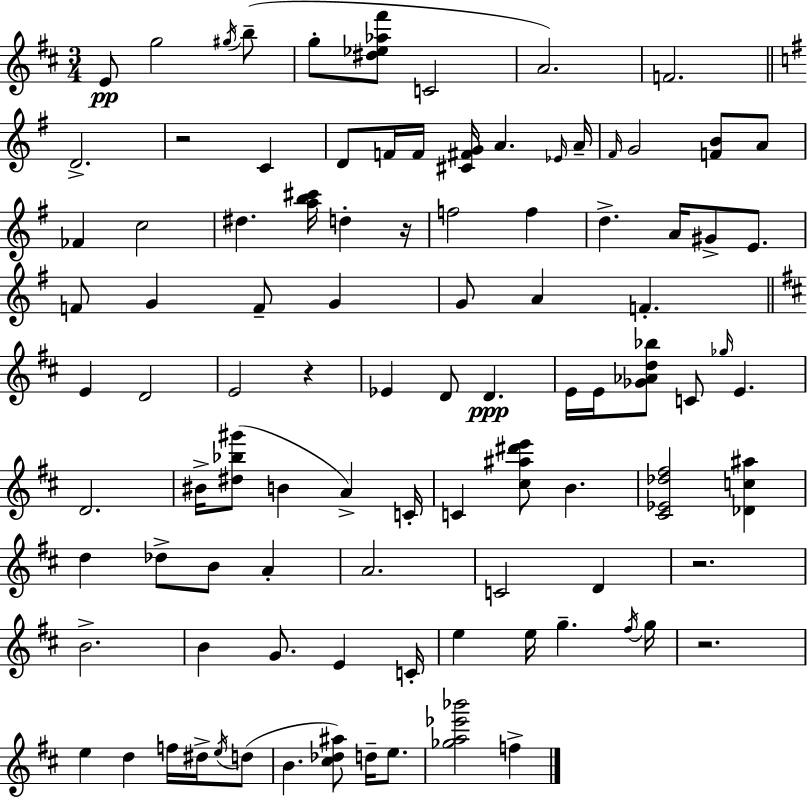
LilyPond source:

{
  \clef treble
  \numericTimeSignature
  \time 3/4
  \key d \major
  e'8\pp g''2 \acciaccatura { gis''16 } b''8--( | g''8-. <dis'' ees'' aes'' fis'''>8 c'2 | a'2.) | f'2. | \break \bar "||" \break \key g \major d'2.-> | r2 c'4 | d'8 f'16 f'16 <cis' fis' g'>16 a'4. \grace { ees'16 } a'16-- | \grace { fis'16 } g'2 <f' b'>8 a'8 | \break fes'4 c''2 | dis''4. <a'' b'' cis'''>16 d''4-. r16 | f''2 f''4 | d''4.-> a'16 gis'8-> e'8. | \break f'8 g'4 f'8-- g'4 | g'8 a'4 f'4.-. | \bar "||" \break \key b \minor e'4 d'2 | e'2 r4 | ees'4 d'8 d'4.\ppp | e'16 e'16 <ges' aes' d'' bes''>8 c'8 \grace { ges''16 } e'4. | \break d'2. | bis'16-> <dis'' bes'' gis'''>8( b'4 a'4->) c'16-. | c'4 <cis'' ais'' dis''' e'''>8 b'4. | <cis' ees' des'' fis''>2 <des' c'' ais''>4 | \break d''4 des''8-> b'8 a'4-. | a'2. | c'2 d'4 | r2. | \break b'2.-> | b'4 g'8. e'4 c'16-. | e''4 e''16 g''4.-- \acciaccatura { fis''16 } g''16 | r2. | \break e''4 d''4 f''16 dis''16-> \acciaccatura { e''16 }( d''8 | b'4. <cis'' des'' ais''>8) d''16-- e''8. | <ges'' a'' ees''' bes'''>2 f''4-> | \bar "|."
}